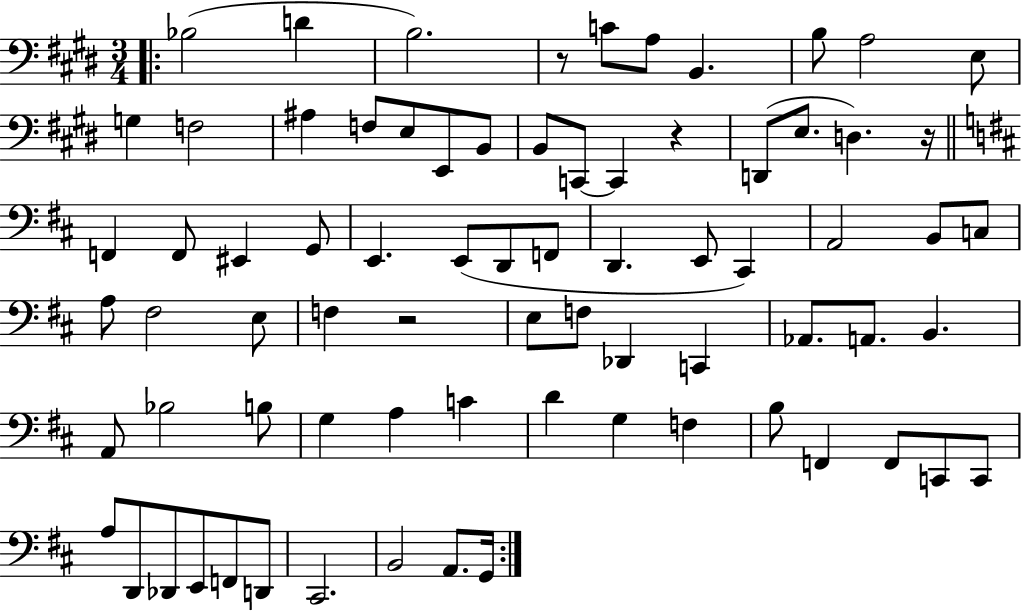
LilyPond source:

{
  \clef bass
  \numericTimeSignature
  \time 3/4
  \key e \major
  \repeat volta 2 { \bar ".|:" bes2( d'4 | b2.) | r8 c'8 a8 b,4. | b8 a2 e8 | \break g4 f2 | ais4 f8 e8 e,8 b,8 | b,8 c,8~ c,4 r4 | d,8( e8. d4.) r16 | \break \bar "||" \break \key b \minor f,4 f,8 eis,4 g,8 | e,4. e,8( d,8 f,8 | d,4. e,8 cis,4) | a,2 b,8 c8 | \break a8 fis2 e8 | f4 r2 | e8 f8 des,4 c,4 | aes,8. a,8. b,4. | \break a,8 bes2 b8 | g4 a4 c'4 | d'4 g4 f4 | b8 f,4 f,8 c,8 c,8 | \break a8 d,8 des,8 e,8 f,8 d,8 | cis,2. | b,2 a,8. g,16 | }
}